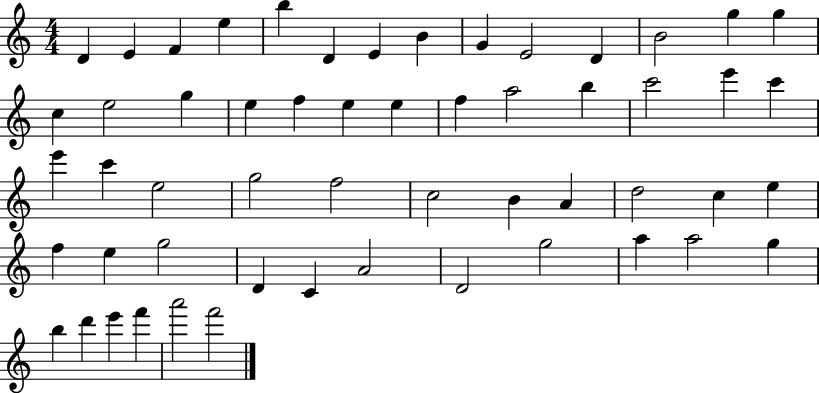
{
  \clef treble
  \numericTimeSignature
  \time 4/4
  \key c \major
  d'4 e'4 f'4 e''4 | b''4 d'4 e'4 b'4 | g'4 e'2 d'4 | b'2 g''4 g''4 | \break c''4 e''2 g''4 | e''4 f''4 e''4 e''4 | f''4 a''2 b''4 | c'''2 e'''4 c'''4 | \break e'''4 c'''4 e''2 | g''2 f''2 | c''2 b'4 a'4 | d''2 c''4 e''4 | \break f''4 e''4 g''2 | d'4 c'4 a'2 | d'2 g''2 | a''4 a''2 g''4 | \break b''4 d'''4 e'''4 f'''4 | a'''2 f'''2 | \bar "|."
}